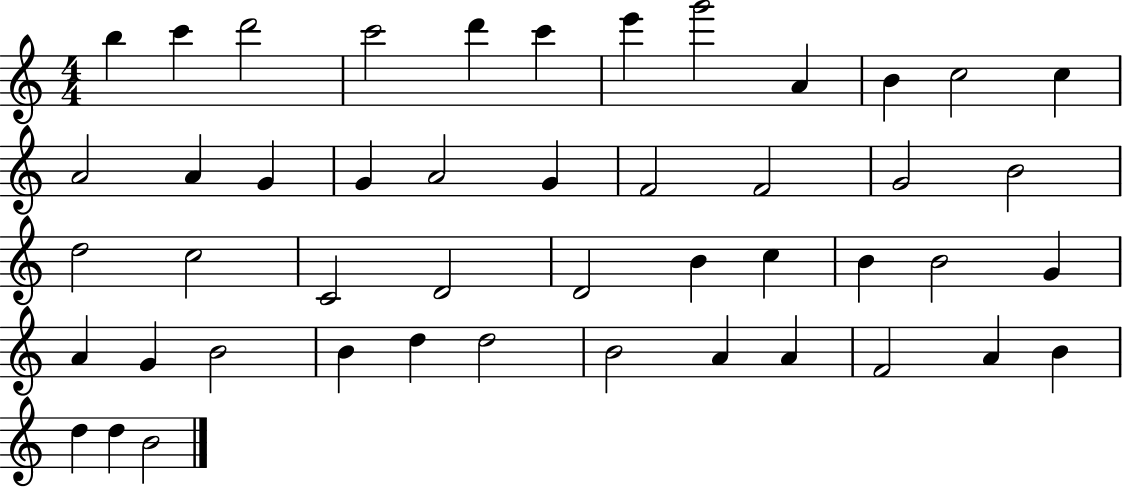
X:1
T:
M:4/4
L:1/8
K:C
b2 c'2 d'4 | c'4 d'2 c'2 | e'2 g'4 A2 | B2 c4 c2 |
A4 A2 G2 | G2 A4 G2 | F4 F4 | G4 B4 |
d4 c4 | C4 D4 | D4 B2 c2 | B2 B4 G2 |
A2 G2 B4 | B2 d2 d4 | B4 A2 A2 | F4 A2 B2 |
d2 d2 B4 |]